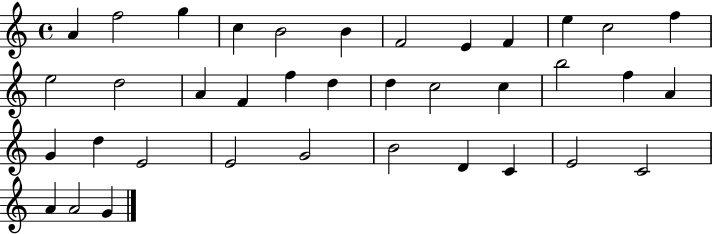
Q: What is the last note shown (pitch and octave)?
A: G4